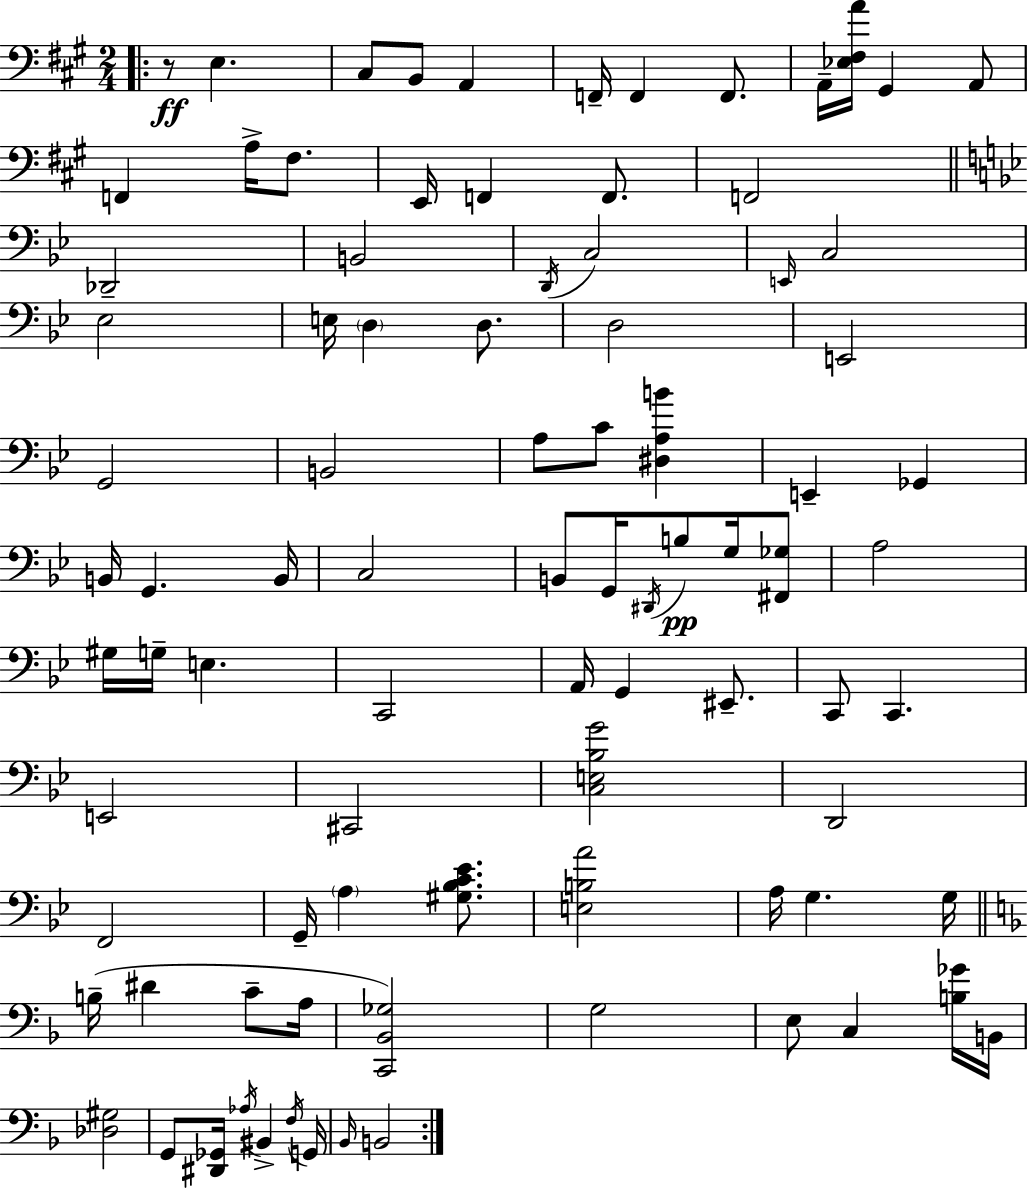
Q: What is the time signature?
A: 2/4